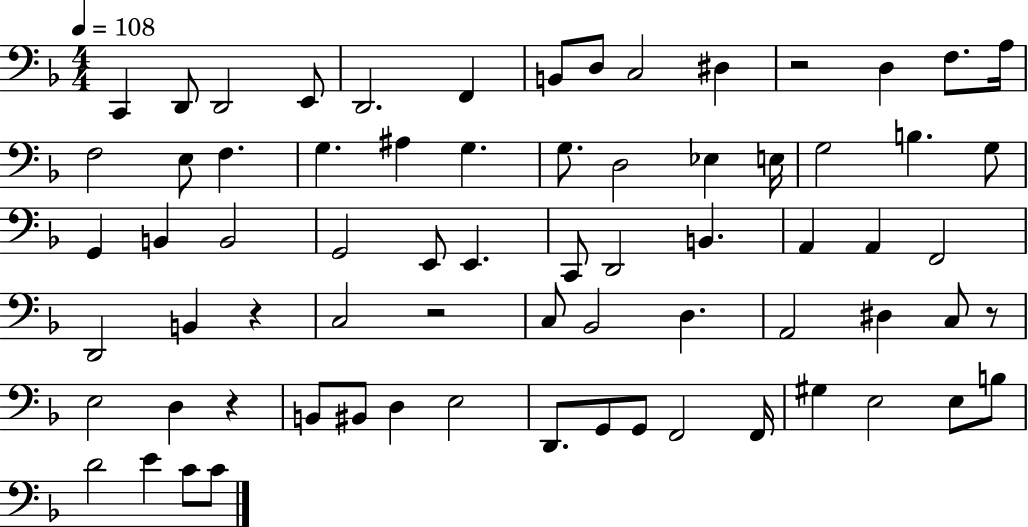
C2/q D2/e D2/h E2/e D2/h. F2/q B2/e D3/e C3/h D#3/q R/h D3/q F3/e. A3/s F3/h E3/e F3/q. G3/q. A#3/q G3/q. G3/e. D3/h Eb3/q E3/s G3/h B3/q. G3/e G2/q B2/q B2/h G2/h E2/e E2/q. C2/e D2/h B2/q. A2/q A2/q F2/h D2/h B2/q R/q C3/h R/h C3/e Bb2/h D3/q. A2/h D#3/q C3/e R/e E3/h D3/q R/q B2/e B#2/e D3/q E3/h D2/e. G2/e G2/e F2/h F2/s G#3/q E3/h E3/e B3/e D4/h E4/q C4/e C4/e